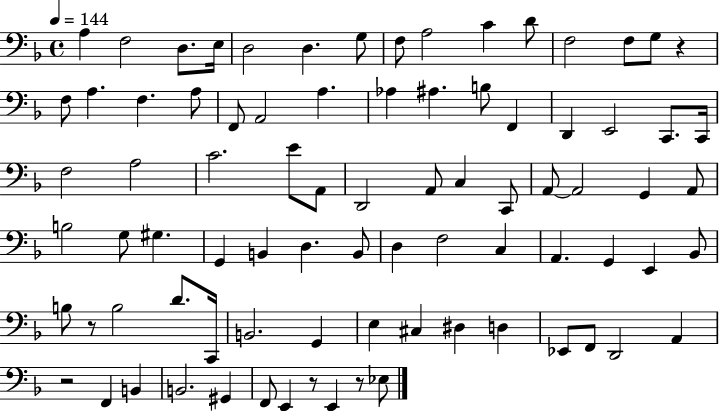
A3/q F3/h D3/e. E3/s D3/h D3/q. G3/e F3/e A3/h C4/q D4/e F3/h F3/e G3/e R/q F3/e A3/q. F3/q. A3/e F2/e A2/h A3/q. Ab3/q A#3/q. B3/e F2/q D2/q E2/h C2/e. C2/s F3/h A3/h C4/h. E4/e A2/e D2/h A2/e C3/q C2/e A2/e A2/h G2/q A2/e B3/h G3/e G#3/q. G2/q B2/q D3/q. B2/e D3/q F3/h C3/q A2/q. G2/q E2/q Bb2/e B3/e R/e B3/h D4/e. C2/s B2/h. G2/q E3/q C#3/q D#3/q D3/q Eb2/e F2/e D2/h A2/q R/h F2/q B2/q B2/h. G#2/q F2/e E2/q R/e E2/q R/e Eb3/e